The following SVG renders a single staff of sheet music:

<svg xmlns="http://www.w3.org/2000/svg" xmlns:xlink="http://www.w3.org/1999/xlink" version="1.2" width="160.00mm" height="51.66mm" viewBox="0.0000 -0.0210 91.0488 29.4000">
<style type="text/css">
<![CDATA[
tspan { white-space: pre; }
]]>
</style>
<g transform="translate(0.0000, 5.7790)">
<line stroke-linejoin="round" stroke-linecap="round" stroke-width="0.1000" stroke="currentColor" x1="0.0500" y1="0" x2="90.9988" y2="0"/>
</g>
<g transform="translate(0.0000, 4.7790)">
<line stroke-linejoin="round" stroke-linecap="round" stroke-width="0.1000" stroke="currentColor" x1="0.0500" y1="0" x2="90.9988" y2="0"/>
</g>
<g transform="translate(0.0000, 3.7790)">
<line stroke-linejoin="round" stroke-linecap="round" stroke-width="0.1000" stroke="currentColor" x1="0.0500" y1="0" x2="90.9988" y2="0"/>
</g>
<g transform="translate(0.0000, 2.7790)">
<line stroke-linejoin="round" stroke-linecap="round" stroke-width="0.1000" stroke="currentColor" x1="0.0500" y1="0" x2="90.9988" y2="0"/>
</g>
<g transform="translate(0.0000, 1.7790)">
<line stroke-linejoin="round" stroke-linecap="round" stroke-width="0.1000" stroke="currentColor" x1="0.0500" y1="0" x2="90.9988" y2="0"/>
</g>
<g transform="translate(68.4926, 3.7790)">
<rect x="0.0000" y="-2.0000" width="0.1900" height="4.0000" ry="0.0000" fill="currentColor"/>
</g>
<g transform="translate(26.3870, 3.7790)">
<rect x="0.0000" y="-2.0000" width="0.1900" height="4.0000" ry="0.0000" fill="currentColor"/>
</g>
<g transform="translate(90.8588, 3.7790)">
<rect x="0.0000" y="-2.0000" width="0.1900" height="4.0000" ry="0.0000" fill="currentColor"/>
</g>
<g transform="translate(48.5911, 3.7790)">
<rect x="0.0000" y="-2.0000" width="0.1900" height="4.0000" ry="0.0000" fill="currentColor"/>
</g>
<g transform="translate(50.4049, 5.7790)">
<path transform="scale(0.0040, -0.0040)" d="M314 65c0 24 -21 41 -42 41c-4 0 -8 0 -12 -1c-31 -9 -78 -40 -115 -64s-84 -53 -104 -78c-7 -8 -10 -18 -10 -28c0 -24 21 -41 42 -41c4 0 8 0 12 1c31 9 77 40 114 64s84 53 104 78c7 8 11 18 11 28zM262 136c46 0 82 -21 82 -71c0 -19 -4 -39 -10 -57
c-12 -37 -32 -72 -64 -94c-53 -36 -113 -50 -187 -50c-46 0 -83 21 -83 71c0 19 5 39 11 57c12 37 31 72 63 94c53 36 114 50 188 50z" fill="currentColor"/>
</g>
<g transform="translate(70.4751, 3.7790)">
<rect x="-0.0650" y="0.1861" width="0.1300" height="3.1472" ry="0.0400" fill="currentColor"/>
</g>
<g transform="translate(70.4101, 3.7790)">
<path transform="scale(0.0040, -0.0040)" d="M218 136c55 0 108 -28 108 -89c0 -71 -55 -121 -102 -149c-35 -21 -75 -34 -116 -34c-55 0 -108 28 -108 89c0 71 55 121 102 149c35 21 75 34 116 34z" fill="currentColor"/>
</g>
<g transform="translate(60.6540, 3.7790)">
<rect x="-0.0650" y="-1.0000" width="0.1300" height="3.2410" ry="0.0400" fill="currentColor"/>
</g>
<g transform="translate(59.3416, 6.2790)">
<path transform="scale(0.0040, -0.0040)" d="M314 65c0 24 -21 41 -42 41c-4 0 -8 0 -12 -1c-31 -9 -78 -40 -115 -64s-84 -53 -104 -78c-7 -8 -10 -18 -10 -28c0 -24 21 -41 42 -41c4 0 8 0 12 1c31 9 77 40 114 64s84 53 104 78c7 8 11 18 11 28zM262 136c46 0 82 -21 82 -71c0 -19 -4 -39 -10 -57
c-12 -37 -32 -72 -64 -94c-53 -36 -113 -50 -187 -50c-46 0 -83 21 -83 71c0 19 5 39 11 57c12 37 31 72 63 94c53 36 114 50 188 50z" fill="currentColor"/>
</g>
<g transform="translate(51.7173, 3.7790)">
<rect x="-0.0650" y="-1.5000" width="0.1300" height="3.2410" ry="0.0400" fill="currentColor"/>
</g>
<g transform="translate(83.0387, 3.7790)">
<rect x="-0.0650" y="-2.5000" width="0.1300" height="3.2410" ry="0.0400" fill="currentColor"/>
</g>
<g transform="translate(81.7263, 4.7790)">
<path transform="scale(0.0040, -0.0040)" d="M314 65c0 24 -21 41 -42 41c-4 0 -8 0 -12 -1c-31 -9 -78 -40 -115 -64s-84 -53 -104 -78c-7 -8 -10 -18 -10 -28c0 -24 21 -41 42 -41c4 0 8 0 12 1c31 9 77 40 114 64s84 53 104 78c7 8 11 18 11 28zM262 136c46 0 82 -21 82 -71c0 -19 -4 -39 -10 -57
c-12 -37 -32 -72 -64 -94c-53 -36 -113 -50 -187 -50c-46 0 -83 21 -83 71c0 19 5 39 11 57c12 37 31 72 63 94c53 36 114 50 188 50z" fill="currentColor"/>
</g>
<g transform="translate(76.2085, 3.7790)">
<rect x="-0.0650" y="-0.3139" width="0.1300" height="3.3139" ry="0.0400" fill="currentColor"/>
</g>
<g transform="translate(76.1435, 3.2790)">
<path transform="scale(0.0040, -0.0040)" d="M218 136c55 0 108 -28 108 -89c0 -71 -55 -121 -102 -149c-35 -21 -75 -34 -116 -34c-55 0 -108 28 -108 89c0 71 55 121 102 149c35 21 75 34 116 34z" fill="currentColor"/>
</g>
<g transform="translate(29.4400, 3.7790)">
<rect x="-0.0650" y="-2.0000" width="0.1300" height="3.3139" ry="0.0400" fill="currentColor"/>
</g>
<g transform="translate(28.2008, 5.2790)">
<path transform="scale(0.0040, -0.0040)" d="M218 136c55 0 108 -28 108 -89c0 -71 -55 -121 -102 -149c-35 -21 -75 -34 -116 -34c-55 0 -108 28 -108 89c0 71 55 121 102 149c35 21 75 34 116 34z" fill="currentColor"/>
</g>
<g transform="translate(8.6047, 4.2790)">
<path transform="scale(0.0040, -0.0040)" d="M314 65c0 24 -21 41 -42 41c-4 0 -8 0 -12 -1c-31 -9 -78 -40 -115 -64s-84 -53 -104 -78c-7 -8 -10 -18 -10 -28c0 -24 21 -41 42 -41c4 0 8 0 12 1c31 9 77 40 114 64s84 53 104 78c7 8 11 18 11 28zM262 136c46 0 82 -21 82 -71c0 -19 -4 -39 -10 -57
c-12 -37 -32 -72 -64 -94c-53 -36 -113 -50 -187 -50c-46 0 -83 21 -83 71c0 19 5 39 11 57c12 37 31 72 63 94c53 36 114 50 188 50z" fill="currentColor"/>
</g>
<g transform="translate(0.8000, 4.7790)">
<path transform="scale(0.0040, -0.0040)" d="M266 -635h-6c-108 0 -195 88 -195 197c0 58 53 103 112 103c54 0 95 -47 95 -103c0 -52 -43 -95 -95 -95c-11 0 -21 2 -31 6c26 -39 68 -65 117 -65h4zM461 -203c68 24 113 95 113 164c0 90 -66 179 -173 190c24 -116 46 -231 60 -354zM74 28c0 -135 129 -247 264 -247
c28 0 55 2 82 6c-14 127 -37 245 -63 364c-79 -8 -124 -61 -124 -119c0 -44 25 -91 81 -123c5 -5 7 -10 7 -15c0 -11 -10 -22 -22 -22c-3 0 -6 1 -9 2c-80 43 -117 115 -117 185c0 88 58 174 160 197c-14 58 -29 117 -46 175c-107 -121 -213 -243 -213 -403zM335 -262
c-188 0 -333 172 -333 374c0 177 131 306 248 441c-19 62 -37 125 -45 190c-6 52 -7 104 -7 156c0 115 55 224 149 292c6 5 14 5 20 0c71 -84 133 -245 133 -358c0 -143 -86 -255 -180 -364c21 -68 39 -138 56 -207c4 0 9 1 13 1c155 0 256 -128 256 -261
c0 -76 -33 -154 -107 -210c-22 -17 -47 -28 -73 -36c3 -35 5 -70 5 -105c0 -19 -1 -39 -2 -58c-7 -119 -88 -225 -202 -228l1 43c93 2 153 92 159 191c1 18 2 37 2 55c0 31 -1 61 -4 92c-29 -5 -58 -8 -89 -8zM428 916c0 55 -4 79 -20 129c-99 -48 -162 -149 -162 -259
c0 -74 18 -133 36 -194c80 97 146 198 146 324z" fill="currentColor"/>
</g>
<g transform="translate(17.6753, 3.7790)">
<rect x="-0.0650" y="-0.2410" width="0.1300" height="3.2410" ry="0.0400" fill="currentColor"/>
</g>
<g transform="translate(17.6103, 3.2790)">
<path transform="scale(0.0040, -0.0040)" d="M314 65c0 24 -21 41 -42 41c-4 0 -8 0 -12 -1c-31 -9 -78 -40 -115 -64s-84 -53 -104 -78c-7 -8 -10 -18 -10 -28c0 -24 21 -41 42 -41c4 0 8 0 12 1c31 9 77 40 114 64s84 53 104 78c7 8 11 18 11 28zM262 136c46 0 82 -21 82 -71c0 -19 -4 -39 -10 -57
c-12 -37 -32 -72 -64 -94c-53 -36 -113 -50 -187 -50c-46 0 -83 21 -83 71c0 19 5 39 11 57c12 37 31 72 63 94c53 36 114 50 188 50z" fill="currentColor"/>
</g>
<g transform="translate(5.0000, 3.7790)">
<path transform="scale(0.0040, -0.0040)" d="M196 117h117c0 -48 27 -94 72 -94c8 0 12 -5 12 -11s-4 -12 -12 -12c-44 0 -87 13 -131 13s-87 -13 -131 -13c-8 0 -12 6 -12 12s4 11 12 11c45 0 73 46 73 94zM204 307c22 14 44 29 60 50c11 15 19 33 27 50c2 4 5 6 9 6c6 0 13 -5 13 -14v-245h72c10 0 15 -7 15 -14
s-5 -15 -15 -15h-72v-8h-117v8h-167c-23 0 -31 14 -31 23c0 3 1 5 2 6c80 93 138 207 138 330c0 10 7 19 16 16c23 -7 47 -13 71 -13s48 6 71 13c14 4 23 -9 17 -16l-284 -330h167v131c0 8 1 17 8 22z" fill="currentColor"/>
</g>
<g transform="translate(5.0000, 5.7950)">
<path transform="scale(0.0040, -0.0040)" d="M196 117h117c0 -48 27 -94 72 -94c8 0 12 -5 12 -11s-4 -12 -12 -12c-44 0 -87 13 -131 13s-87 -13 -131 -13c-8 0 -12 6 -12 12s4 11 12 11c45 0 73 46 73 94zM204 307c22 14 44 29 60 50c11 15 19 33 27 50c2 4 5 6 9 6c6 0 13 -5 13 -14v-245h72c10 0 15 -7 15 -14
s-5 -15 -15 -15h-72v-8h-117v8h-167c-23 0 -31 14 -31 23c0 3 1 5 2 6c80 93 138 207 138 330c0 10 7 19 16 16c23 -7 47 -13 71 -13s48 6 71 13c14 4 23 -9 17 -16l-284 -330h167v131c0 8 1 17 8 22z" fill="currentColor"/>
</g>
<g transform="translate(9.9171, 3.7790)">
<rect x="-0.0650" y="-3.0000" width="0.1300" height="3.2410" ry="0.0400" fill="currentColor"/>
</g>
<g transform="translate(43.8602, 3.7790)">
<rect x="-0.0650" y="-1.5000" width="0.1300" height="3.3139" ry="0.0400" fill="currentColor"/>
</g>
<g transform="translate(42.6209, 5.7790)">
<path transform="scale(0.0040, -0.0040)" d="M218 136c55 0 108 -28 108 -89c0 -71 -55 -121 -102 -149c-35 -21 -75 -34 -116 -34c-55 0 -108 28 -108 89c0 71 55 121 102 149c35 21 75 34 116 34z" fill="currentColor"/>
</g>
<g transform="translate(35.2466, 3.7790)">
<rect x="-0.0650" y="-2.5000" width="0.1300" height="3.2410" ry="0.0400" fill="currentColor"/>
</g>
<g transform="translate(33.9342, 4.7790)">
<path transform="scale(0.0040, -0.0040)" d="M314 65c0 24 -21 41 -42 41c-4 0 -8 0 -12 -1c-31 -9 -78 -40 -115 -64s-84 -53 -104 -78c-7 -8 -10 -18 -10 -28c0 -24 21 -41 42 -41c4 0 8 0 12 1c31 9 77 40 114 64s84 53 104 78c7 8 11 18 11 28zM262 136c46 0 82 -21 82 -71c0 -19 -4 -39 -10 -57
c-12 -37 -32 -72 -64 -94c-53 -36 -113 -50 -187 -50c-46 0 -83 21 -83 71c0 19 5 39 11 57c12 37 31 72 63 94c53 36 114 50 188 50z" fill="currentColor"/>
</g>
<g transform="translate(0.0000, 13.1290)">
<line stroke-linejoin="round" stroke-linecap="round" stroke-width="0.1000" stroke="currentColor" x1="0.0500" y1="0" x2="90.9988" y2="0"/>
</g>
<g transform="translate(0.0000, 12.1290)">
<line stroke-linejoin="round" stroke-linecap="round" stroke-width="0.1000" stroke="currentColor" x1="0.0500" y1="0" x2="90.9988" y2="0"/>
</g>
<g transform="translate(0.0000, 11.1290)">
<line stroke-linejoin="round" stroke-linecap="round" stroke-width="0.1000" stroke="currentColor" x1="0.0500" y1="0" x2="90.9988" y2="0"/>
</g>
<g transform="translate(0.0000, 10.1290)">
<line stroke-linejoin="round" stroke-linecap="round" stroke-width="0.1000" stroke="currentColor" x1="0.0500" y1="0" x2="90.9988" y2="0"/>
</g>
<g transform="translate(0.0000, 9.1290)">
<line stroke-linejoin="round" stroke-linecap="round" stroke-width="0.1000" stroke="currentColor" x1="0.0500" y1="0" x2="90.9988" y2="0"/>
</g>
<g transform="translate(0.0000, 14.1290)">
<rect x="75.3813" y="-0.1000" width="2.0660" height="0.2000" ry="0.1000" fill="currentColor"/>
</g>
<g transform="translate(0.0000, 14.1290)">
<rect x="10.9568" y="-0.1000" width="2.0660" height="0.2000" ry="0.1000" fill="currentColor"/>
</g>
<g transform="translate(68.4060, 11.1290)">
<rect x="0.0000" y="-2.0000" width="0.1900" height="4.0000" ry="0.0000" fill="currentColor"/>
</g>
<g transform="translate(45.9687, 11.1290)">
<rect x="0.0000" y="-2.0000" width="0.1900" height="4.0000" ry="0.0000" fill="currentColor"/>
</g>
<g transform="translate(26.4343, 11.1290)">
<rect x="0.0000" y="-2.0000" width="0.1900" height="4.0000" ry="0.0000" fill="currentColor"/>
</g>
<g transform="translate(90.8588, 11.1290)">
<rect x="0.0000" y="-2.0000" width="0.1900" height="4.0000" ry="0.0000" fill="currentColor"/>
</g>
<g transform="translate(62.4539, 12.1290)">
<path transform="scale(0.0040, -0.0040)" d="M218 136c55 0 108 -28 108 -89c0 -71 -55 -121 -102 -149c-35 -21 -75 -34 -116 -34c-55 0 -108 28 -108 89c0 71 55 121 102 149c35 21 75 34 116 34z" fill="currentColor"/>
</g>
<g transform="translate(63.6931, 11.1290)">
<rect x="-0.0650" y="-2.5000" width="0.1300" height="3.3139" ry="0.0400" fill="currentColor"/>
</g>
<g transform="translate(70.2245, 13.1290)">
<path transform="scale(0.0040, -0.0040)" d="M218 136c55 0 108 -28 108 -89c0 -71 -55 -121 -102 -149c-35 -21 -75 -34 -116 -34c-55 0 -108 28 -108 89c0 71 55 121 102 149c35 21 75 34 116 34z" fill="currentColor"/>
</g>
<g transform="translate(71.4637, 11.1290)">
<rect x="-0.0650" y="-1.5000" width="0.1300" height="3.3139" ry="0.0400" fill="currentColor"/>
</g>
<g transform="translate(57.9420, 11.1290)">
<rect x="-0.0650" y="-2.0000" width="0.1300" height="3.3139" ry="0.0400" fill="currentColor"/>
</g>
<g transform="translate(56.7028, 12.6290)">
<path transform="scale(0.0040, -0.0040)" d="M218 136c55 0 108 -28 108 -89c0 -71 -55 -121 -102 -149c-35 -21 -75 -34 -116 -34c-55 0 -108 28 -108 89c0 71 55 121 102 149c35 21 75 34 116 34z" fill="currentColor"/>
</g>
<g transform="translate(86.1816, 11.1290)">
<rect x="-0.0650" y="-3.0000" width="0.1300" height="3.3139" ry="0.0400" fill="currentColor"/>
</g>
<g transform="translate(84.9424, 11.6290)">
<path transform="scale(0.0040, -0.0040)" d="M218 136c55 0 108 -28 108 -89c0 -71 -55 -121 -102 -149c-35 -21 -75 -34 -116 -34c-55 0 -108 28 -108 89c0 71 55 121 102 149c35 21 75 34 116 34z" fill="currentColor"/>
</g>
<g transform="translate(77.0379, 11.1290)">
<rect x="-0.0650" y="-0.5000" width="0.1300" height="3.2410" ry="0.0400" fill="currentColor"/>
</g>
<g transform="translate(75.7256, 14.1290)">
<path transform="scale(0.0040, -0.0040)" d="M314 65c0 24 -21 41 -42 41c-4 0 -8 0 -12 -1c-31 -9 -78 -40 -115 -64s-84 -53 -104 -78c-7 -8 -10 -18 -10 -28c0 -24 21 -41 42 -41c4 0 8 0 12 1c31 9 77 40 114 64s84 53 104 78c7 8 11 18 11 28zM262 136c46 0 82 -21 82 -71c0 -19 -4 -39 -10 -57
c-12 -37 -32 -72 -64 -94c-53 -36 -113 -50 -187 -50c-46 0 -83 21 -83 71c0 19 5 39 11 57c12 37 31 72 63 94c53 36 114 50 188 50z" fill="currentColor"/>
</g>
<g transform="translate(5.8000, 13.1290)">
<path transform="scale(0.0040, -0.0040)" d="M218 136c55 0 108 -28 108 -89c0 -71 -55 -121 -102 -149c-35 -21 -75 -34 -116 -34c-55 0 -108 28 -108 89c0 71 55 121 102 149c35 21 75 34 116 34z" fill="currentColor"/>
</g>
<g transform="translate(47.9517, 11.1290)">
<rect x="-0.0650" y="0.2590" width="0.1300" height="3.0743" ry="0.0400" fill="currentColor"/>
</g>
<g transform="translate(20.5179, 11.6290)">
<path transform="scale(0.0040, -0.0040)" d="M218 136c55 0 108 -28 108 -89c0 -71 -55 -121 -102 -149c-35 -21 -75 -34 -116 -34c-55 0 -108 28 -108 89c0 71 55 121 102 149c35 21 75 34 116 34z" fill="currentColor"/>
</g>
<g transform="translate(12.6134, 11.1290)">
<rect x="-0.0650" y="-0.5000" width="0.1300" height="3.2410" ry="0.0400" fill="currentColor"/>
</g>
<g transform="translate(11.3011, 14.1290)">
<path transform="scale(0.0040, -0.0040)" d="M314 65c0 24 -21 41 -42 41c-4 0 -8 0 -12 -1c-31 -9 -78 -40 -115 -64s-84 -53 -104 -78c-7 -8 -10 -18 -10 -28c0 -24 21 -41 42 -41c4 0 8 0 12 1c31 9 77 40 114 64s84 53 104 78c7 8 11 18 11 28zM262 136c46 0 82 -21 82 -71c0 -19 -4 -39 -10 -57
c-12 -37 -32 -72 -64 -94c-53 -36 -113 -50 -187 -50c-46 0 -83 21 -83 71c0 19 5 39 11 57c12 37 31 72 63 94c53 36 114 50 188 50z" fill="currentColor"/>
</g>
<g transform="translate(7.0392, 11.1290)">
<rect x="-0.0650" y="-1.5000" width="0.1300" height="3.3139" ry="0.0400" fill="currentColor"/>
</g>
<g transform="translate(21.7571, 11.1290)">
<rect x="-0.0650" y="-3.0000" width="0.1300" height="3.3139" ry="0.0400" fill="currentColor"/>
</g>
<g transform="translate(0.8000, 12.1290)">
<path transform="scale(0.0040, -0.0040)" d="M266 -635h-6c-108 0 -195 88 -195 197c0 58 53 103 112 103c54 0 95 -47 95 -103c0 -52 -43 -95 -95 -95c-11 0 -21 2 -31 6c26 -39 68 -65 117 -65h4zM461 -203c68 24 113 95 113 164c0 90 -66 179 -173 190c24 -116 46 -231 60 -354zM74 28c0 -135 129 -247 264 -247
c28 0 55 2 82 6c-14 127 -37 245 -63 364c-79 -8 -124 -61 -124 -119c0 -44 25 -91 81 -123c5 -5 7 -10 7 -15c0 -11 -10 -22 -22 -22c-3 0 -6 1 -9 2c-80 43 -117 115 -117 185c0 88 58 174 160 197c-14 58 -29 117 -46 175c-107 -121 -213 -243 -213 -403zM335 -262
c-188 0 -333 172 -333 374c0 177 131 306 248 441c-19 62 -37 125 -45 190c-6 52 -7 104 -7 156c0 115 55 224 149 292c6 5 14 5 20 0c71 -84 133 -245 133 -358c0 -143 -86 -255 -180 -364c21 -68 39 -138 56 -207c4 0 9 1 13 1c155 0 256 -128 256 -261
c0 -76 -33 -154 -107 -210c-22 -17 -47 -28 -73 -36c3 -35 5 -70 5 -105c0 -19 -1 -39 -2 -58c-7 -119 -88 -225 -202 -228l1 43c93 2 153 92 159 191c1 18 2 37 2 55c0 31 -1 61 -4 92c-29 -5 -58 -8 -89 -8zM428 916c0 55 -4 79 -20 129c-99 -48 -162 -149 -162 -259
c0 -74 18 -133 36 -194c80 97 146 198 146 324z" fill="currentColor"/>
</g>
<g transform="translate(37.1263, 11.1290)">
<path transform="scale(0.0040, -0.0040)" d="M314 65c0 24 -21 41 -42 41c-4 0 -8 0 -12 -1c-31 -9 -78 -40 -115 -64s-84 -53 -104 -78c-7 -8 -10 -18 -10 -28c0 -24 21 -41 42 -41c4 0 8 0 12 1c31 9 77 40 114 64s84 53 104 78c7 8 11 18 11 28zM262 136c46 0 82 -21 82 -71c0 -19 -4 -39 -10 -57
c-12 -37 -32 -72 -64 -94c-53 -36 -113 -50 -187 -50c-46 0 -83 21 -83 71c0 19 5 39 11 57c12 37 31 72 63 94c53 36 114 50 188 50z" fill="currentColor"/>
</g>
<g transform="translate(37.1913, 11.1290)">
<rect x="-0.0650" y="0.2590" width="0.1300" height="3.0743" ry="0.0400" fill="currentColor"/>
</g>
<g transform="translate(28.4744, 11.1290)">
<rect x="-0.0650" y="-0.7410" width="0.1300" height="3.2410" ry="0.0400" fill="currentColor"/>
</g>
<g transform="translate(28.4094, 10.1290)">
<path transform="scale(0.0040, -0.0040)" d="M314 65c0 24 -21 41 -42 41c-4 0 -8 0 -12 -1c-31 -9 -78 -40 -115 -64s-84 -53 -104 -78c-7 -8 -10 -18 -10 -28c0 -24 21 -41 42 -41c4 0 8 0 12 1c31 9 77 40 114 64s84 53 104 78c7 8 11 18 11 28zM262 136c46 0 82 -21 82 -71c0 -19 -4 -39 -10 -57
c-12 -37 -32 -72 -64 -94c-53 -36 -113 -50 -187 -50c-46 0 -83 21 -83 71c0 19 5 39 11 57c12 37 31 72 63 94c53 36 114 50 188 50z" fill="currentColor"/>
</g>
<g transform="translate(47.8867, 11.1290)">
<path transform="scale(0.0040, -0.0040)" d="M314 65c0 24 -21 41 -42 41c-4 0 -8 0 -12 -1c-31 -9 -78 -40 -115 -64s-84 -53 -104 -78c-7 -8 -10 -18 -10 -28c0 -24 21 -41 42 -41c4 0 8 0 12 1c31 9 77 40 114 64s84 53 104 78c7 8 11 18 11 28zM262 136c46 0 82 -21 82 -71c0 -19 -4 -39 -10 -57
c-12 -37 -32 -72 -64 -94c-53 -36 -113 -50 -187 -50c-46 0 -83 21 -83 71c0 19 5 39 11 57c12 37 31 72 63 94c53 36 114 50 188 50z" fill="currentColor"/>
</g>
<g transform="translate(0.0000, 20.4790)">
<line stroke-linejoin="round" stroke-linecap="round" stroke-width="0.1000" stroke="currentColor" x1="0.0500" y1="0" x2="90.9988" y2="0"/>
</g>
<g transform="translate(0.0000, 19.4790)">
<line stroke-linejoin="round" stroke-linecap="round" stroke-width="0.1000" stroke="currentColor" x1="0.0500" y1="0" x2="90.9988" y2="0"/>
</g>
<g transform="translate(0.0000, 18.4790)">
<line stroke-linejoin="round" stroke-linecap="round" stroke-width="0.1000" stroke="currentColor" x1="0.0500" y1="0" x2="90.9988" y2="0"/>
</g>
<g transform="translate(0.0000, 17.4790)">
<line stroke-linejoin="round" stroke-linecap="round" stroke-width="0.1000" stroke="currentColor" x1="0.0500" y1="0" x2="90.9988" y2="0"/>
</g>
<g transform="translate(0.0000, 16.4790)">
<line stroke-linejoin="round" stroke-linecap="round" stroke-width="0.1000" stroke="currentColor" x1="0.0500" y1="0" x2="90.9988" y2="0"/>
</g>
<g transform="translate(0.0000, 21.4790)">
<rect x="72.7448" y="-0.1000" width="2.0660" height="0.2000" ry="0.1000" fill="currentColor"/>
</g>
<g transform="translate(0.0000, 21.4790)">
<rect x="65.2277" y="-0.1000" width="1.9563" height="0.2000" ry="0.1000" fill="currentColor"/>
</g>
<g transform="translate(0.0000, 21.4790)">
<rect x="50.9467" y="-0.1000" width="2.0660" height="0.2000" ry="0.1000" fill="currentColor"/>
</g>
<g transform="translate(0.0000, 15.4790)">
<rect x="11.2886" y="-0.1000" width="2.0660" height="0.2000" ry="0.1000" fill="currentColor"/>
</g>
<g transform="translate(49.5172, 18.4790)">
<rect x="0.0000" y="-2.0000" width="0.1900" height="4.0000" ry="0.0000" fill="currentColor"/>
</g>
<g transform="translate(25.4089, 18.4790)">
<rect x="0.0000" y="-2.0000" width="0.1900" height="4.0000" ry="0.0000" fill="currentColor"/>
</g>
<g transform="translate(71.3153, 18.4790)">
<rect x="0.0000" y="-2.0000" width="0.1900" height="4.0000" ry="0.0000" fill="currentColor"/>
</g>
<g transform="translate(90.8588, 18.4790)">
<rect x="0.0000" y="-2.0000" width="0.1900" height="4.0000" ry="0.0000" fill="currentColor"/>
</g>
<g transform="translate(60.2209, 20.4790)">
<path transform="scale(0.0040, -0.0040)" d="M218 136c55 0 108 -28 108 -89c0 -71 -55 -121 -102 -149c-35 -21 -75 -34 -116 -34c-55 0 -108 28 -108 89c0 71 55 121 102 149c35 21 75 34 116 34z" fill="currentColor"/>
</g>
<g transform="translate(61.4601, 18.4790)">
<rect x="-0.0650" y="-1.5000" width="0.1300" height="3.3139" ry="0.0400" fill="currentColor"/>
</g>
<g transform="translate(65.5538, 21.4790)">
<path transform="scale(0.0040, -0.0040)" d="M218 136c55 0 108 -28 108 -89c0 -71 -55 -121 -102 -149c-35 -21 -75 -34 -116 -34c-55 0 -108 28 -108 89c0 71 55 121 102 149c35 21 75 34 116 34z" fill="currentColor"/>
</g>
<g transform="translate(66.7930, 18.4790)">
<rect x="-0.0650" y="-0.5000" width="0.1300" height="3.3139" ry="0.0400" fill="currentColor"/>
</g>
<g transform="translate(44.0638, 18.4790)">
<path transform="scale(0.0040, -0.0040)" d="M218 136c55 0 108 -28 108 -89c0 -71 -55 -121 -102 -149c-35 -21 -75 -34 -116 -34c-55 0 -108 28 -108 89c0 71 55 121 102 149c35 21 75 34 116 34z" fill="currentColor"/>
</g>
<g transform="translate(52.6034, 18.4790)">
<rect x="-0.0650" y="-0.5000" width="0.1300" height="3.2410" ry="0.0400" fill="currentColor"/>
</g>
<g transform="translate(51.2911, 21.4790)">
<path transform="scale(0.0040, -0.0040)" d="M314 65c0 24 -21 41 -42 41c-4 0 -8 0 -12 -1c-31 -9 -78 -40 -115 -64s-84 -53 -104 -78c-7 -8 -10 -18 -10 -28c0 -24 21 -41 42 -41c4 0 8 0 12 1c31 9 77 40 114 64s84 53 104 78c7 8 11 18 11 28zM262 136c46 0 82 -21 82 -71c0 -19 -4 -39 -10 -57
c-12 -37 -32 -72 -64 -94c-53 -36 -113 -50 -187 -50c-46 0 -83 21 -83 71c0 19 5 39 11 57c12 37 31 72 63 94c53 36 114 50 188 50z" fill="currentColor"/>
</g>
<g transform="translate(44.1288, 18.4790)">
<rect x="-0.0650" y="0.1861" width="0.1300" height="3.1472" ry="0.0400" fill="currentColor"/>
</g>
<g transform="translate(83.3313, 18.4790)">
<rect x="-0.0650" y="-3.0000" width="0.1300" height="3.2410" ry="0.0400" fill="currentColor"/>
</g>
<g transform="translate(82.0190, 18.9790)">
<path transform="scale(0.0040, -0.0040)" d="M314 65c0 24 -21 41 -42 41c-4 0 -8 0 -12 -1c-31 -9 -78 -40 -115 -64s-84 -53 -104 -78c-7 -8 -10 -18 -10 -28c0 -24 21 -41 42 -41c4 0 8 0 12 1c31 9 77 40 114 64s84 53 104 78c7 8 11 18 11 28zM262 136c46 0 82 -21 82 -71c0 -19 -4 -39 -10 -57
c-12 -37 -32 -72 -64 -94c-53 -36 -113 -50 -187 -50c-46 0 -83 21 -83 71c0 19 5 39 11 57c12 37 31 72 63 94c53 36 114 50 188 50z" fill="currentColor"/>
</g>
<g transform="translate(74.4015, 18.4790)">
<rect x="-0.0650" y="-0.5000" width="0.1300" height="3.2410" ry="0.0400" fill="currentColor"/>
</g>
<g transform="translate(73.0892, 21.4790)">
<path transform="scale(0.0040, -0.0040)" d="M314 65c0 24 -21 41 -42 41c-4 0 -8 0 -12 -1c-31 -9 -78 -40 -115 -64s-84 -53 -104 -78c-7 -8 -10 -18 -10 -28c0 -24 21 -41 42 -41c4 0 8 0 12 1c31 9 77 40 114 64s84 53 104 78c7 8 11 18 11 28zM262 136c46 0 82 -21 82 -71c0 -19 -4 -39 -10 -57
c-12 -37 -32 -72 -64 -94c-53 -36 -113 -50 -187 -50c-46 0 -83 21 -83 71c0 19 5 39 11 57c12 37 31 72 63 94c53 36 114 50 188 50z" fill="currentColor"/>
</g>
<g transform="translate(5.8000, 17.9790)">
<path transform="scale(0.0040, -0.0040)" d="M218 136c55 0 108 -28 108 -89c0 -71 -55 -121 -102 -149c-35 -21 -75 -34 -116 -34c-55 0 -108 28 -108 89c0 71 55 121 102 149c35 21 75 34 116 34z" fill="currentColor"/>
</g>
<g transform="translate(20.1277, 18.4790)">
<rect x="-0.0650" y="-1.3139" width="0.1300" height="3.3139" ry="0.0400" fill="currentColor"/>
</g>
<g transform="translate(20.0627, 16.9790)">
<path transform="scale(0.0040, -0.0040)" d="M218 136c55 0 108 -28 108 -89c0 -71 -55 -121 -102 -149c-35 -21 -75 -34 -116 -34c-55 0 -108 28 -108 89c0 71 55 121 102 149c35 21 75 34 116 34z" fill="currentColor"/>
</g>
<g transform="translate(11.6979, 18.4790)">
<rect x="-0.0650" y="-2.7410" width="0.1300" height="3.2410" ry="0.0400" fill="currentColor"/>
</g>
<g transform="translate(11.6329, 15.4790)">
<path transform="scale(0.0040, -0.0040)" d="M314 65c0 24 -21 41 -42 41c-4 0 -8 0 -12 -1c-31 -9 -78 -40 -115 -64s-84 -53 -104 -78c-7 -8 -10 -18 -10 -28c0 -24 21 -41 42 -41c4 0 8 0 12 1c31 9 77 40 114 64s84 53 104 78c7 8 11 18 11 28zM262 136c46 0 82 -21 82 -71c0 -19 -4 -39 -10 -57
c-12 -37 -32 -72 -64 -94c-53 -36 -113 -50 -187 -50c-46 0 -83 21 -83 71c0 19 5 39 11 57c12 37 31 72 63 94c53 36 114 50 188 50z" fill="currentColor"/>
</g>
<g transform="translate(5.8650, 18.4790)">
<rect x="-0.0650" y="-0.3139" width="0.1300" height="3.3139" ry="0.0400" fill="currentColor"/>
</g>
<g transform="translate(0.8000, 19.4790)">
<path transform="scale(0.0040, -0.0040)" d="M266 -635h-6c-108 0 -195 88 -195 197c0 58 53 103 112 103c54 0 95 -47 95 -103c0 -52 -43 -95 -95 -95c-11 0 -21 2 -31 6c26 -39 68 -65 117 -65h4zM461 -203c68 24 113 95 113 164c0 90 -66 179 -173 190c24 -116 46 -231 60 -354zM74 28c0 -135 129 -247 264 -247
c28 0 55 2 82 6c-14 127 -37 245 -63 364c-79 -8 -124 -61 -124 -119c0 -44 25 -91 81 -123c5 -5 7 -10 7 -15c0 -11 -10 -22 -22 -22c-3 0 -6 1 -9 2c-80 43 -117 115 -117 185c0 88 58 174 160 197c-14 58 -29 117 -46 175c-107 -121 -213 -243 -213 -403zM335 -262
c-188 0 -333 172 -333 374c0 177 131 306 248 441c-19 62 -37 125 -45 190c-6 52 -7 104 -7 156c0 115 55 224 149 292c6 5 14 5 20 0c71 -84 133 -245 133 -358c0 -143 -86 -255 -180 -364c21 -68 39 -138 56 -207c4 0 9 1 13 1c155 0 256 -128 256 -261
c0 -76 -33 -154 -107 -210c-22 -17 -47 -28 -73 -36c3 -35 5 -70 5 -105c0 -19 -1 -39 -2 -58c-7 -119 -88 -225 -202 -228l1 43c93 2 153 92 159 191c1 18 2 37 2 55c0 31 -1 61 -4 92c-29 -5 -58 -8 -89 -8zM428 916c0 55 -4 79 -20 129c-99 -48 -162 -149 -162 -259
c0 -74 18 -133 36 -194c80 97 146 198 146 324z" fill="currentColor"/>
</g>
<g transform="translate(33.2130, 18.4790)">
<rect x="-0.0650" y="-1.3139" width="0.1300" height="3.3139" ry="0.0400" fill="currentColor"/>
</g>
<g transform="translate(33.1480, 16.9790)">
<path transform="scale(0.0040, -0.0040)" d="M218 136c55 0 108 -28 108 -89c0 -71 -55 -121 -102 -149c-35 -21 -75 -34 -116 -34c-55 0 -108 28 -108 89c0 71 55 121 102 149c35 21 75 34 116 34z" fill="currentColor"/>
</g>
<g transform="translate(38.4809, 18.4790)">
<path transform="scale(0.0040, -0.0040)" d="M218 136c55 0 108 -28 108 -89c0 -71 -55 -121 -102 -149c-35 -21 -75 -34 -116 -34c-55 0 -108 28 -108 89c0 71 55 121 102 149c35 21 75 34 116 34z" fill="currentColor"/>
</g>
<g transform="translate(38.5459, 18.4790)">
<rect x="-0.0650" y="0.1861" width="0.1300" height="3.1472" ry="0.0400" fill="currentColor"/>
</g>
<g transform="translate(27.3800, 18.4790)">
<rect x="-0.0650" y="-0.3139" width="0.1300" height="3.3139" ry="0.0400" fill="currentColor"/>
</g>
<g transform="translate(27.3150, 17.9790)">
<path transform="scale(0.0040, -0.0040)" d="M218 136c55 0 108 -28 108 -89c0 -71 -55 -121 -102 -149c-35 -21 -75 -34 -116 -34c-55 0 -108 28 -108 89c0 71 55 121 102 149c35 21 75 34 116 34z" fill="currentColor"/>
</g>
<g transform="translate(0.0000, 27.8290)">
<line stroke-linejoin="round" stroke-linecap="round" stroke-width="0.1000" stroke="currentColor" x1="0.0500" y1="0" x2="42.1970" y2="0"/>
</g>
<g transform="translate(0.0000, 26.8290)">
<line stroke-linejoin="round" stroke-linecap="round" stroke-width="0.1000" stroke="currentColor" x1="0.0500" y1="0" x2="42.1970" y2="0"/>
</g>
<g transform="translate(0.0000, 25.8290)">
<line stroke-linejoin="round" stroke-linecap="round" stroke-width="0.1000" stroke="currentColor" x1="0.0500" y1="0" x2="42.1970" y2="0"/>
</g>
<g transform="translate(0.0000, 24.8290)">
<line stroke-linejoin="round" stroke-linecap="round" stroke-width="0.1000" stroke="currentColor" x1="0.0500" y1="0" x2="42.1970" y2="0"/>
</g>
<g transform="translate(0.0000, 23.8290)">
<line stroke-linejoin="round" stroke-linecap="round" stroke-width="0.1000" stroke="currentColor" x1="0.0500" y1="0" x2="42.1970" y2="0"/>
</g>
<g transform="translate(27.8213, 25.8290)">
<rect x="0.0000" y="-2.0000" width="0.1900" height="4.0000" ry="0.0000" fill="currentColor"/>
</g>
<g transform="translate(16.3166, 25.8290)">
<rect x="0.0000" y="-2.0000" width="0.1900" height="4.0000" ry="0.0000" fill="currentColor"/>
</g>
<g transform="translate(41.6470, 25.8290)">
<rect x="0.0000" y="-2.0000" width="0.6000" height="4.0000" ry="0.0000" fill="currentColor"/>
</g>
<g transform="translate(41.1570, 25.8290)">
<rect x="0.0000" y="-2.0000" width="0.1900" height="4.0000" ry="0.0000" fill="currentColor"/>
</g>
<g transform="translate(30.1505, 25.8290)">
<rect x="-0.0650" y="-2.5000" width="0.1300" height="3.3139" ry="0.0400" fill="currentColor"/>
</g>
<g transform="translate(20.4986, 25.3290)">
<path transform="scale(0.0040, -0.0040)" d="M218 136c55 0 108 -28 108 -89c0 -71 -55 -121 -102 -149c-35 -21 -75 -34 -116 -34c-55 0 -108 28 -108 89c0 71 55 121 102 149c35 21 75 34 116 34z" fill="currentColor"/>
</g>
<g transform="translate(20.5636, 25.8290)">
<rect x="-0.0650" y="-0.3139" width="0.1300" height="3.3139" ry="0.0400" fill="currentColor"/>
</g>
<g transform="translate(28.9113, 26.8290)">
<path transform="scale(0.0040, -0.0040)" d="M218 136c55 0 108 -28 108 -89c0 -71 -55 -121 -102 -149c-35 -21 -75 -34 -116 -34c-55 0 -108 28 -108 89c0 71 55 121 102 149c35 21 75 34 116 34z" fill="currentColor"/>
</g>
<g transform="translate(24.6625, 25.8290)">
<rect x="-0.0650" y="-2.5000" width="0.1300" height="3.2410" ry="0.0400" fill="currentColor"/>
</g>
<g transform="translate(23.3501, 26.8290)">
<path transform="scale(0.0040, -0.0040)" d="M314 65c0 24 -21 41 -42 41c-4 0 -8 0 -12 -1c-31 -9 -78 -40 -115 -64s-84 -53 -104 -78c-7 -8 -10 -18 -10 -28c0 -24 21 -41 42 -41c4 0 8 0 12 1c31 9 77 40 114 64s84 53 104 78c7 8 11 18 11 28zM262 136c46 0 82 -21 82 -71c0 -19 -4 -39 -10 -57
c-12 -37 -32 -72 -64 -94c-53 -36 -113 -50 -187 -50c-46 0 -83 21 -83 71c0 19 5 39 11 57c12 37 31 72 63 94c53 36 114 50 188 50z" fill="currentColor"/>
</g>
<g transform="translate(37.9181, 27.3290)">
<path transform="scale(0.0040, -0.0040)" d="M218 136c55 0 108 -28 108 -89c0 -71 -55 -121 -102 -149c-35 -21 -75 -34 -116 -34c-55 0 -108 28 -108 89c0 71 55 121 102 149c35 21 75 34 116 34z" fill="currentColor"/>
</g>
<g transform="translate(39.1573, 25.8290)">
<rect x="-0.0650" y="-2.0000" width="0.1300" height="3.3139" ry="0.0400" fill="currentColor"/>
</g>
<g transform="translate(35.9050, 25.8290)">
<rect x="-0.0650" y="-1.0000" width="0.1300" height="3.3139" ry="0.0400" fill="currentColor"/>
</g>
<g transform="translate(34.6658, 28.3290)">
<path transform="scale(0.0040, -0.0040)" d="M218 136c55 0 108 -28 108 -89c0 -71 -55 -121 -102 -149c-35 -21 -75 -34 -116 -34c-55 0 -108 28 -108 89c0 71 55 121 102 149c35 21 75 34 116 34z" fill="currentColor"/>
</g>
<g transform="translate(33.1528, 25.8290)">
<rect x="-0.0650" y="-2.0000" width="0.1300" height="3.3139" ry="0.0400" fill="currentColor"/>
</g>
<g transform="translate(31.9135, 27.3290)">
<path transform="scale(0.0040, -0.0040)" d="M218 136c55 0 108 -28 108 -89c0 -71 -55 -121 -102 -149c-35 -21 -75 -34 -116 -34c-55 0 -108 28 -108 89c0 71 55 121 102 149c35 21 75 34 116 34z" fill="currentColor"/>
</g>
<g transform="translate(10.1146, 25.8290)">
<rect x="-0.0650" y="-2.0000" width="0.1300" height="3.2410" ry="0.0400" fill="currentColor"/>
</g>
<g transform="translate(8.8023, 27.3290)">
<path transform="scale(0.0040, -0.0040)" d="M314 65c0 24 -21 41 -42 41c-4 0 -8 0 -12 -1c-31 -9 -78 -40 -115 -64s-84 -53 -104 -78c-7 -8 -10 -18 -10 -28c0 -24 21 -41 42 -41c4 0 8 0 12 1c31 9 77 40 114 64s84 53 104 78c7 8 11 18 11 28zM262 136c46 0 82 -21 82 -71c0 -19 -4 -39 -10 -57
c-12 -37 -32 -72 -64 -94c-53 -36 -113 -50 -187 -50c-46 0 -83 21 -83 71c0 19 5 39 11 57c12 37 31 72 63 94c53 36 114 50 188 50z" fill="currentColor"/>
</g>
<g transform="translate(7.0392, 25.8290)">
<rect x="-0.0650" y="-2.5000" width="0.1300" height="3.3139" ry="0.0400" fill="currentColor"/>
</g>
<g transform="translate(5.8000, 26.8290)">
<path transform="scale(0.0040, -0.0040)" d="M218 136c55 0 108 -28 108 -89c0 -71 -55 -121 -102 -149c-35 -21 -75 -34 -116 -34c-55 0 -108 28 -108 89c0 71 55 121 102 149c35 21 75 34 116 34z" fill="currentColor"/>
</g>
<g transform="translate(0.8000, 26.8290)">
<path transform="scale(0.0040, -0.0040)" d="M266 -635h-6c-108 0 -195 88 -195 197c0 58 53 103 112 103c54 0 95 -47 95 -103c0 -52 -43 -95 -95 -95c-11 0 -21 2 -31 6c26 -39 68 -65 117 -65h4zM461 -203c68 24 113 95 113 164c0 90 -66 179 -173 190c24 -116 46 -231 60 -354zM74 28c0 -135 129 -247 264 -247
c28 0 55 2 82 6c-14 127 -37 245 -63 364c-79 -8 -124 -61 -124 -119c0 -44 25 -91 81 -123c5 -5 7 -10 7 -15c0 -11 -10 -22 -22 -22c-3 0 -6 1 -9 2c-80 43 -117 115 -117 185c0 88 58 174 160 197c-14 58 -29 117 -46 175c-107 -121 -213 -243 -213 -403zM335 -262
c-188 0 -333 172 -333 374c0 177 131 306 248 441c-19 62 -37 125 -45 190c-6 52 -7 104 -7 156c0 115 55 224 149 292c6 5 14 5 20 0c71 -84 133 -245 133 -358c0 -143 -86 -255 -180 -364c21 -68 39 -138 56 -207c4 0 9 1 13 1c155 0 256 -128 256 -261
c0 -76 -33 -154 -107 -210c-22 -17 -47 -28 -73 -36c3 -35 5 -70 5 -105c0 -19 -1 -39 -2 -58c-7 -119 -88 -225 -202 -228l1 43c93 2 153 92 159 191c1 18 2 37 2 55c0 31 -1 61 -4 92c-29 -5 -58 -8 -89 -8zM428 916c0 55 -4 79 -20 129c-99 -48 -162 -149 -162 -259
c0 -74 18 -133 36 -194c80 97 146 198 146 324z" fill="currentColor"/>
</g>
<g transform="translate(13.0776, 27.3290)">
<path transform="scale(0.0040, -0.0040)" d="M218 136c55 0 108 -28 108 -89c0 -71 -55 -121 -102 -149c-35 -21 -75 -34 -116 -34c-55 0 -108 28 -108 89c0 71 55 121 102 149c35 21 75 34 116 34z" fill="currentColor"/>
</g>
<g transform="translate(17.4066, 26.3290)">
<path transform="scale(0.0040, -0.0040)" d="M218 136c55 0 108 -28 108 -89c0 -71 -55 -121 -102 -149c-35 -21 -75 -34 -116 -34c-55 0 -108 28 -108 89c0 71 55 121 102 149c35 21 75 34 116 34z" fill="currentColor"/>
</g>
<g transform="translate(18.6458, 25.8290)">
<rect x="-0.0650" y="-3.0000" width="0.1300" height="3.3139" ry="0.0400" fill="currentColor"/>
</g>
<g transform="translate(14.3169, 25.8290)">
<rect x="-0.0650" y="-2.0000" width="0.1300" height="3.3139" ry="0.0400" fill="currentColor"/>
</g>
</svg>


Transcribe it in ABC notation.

X:1
T:
M:4/4
L:1/8
K:C
A4 c4 | F2 G4 E2 | E4 D4 | B2 c2 G4 |
E2 C4 A2 | d4 B4 | B4 F2 G2 | E2 C4 A2 |
c2 a4 e2 | c2 e2 B2 B2 | C4 E2 C2 | C4 A4 |
G2 F4 F2 | A2 c2 G4 | G2 F2 D2 F2 |]